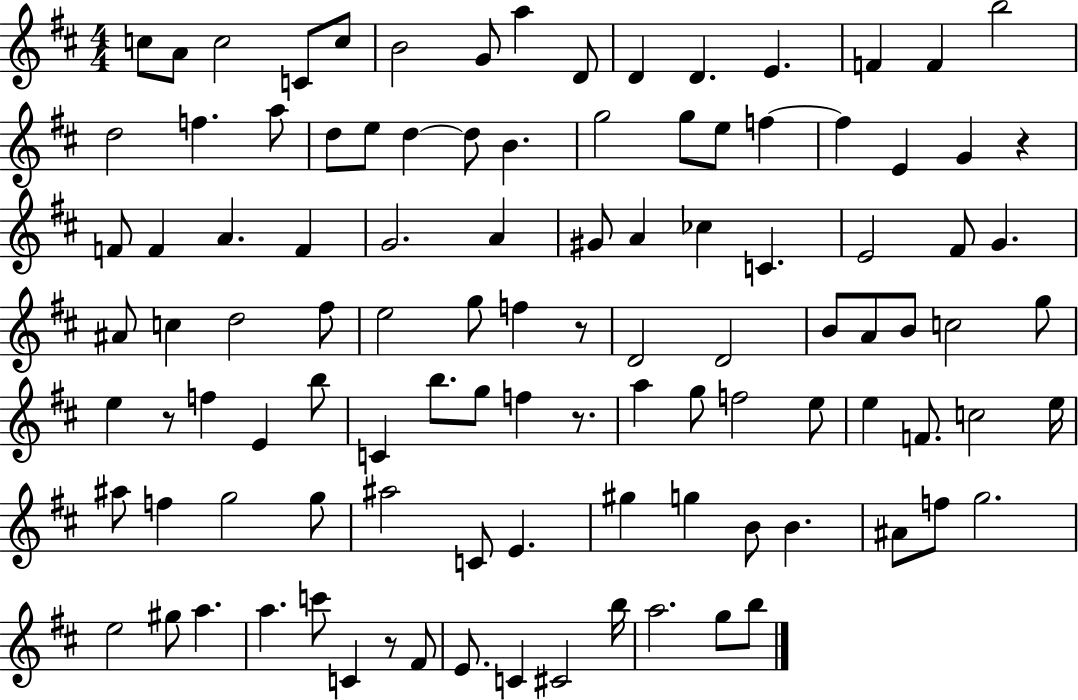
X:1
T:
M:4/4
L:1/8
K:D
=c A =c4 =C =c | B4 G a2 D | D2 D3 E3 | =F2 =F2 b4 |
d4 =f3 a | d e d2- d B3 | g4 g e =f2- | =f2 E2 G2 z2 |
=F =F2 A3 =F2 | G6 A2 | ^G A2 _c2 =C3 | E4 F G3 |
^A =c2 d4 f | e4 g =f2 z | D4 D4 | B A B =c4 g |
e2 z =f2 E2 b | =C2 b3/2 g =f2 z3/2 | a2 g =f4 e | e2 =F3/2 =c4 e/2 |
^a =f2 g4 g | ^a4 =C E3 | ^g2 =g2 B B3 | ^A =f g6 |
e4 ^g a3 | a3 =c' =C2 z F | E3/2 =C2 ^C4 b/2 | a6 g b |]